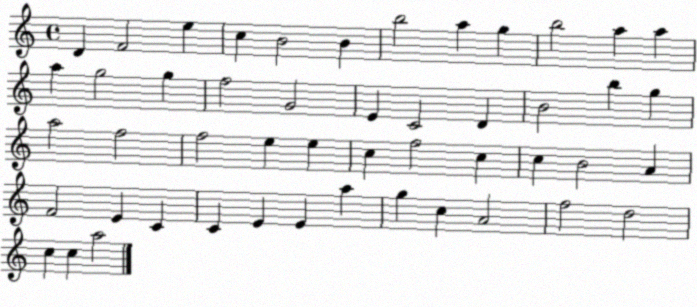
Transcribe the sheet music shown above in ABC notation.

X:1
T:
M:C
L:1/8
K:C
D2 F4 e2 | c2 B4 B2 | b4 a2 g2 | b4 a2 a2 |
a2 g4 g2 | f4 G4 | E2 C4 D2 | B4 b2 g2 |
a4 f4 | f4 e2 e2 | c2 f4 c2 | c2 B4 A2 |
F4 E2 C2 | C2 E2 E2 a2 | g2 c2 A4 | f4 d4 |
c2 c2 a4 |]